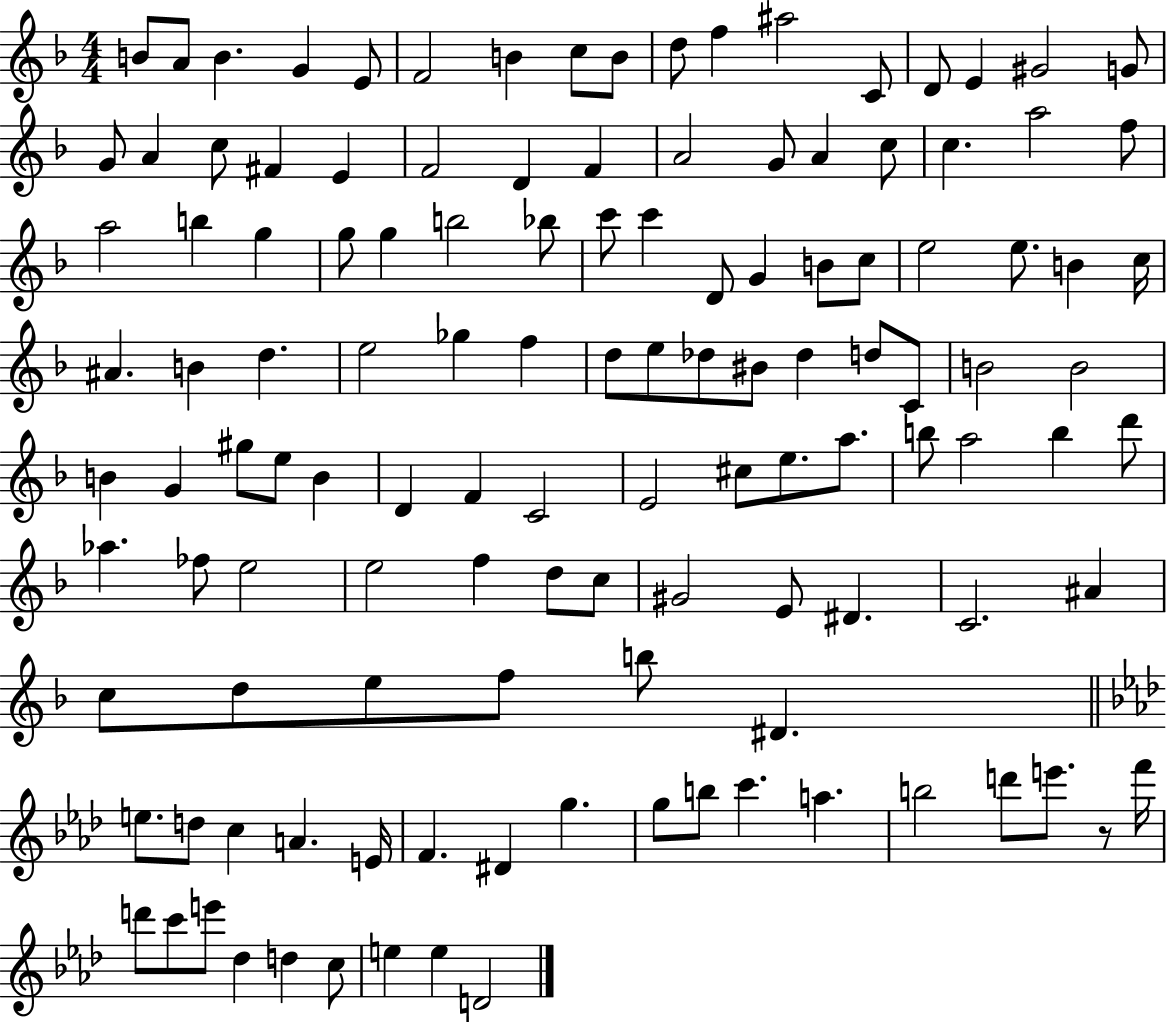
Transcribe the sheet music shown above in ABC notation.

X:1
T:
M:4/4
L:1/8
K:F
=B A =B3 G2 E | F4 =B2 c =B | d f2 ^a4 C | D E2 ^G4 =G |
G A2 c ^F2 E2 | F4 D2 F2 | A4 G A2 c | c3 a4 f |
a4 =b2 g2 | g g2 =b4 _b | c' c'2 D G2 =B c | e4 e3/2 =B2 c/2 |
^A3 =B2 d3 | e4 _g2 f2 | d e _d ^B _d2 =d C | =B4 =B4 |
=B2 G2 ^g e =B2 | D2 F2 C4 | E4 ^c e3/2 a3/2 | =b a4 =b2 d' |
_a3 _f e4 | e4 f2 d c | ^G4 E ^D3 | C6 ^A2 |
c d e f =b ^D3 ||
K:Fm
=e3/2 =d c2 =A3 =E/2 | F3 ^D2 g3 | g =b c'3 =a3 | =b4 =d' =e'3/2 z f'/2 |
=d' c' =e' _d2 =d2 c | =e2 =e2 =D4 |]